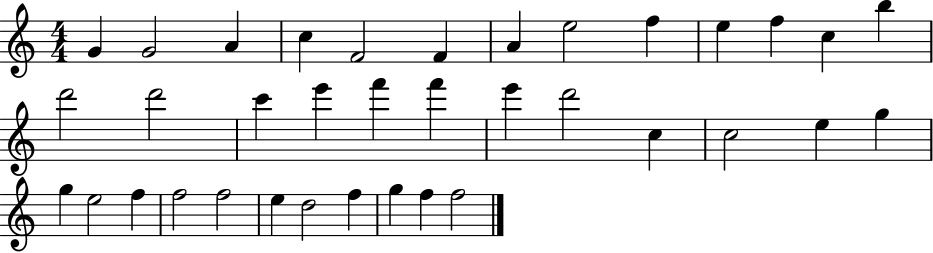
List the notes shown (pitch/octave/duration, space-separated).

G4/q G4/h A4/q C5/q F4/h F4/q A4/q E5/h F5/q E5/q F5/q C5/q B5/q D6/h D6/h C6/q E6/q F6/q F6/q E6/q D6/h C5/q C5/h E5/q G5/q G5/q E5/h F5/q F5/h F5/h E5/q D5/h F5/q G5/q F5/q F5/h